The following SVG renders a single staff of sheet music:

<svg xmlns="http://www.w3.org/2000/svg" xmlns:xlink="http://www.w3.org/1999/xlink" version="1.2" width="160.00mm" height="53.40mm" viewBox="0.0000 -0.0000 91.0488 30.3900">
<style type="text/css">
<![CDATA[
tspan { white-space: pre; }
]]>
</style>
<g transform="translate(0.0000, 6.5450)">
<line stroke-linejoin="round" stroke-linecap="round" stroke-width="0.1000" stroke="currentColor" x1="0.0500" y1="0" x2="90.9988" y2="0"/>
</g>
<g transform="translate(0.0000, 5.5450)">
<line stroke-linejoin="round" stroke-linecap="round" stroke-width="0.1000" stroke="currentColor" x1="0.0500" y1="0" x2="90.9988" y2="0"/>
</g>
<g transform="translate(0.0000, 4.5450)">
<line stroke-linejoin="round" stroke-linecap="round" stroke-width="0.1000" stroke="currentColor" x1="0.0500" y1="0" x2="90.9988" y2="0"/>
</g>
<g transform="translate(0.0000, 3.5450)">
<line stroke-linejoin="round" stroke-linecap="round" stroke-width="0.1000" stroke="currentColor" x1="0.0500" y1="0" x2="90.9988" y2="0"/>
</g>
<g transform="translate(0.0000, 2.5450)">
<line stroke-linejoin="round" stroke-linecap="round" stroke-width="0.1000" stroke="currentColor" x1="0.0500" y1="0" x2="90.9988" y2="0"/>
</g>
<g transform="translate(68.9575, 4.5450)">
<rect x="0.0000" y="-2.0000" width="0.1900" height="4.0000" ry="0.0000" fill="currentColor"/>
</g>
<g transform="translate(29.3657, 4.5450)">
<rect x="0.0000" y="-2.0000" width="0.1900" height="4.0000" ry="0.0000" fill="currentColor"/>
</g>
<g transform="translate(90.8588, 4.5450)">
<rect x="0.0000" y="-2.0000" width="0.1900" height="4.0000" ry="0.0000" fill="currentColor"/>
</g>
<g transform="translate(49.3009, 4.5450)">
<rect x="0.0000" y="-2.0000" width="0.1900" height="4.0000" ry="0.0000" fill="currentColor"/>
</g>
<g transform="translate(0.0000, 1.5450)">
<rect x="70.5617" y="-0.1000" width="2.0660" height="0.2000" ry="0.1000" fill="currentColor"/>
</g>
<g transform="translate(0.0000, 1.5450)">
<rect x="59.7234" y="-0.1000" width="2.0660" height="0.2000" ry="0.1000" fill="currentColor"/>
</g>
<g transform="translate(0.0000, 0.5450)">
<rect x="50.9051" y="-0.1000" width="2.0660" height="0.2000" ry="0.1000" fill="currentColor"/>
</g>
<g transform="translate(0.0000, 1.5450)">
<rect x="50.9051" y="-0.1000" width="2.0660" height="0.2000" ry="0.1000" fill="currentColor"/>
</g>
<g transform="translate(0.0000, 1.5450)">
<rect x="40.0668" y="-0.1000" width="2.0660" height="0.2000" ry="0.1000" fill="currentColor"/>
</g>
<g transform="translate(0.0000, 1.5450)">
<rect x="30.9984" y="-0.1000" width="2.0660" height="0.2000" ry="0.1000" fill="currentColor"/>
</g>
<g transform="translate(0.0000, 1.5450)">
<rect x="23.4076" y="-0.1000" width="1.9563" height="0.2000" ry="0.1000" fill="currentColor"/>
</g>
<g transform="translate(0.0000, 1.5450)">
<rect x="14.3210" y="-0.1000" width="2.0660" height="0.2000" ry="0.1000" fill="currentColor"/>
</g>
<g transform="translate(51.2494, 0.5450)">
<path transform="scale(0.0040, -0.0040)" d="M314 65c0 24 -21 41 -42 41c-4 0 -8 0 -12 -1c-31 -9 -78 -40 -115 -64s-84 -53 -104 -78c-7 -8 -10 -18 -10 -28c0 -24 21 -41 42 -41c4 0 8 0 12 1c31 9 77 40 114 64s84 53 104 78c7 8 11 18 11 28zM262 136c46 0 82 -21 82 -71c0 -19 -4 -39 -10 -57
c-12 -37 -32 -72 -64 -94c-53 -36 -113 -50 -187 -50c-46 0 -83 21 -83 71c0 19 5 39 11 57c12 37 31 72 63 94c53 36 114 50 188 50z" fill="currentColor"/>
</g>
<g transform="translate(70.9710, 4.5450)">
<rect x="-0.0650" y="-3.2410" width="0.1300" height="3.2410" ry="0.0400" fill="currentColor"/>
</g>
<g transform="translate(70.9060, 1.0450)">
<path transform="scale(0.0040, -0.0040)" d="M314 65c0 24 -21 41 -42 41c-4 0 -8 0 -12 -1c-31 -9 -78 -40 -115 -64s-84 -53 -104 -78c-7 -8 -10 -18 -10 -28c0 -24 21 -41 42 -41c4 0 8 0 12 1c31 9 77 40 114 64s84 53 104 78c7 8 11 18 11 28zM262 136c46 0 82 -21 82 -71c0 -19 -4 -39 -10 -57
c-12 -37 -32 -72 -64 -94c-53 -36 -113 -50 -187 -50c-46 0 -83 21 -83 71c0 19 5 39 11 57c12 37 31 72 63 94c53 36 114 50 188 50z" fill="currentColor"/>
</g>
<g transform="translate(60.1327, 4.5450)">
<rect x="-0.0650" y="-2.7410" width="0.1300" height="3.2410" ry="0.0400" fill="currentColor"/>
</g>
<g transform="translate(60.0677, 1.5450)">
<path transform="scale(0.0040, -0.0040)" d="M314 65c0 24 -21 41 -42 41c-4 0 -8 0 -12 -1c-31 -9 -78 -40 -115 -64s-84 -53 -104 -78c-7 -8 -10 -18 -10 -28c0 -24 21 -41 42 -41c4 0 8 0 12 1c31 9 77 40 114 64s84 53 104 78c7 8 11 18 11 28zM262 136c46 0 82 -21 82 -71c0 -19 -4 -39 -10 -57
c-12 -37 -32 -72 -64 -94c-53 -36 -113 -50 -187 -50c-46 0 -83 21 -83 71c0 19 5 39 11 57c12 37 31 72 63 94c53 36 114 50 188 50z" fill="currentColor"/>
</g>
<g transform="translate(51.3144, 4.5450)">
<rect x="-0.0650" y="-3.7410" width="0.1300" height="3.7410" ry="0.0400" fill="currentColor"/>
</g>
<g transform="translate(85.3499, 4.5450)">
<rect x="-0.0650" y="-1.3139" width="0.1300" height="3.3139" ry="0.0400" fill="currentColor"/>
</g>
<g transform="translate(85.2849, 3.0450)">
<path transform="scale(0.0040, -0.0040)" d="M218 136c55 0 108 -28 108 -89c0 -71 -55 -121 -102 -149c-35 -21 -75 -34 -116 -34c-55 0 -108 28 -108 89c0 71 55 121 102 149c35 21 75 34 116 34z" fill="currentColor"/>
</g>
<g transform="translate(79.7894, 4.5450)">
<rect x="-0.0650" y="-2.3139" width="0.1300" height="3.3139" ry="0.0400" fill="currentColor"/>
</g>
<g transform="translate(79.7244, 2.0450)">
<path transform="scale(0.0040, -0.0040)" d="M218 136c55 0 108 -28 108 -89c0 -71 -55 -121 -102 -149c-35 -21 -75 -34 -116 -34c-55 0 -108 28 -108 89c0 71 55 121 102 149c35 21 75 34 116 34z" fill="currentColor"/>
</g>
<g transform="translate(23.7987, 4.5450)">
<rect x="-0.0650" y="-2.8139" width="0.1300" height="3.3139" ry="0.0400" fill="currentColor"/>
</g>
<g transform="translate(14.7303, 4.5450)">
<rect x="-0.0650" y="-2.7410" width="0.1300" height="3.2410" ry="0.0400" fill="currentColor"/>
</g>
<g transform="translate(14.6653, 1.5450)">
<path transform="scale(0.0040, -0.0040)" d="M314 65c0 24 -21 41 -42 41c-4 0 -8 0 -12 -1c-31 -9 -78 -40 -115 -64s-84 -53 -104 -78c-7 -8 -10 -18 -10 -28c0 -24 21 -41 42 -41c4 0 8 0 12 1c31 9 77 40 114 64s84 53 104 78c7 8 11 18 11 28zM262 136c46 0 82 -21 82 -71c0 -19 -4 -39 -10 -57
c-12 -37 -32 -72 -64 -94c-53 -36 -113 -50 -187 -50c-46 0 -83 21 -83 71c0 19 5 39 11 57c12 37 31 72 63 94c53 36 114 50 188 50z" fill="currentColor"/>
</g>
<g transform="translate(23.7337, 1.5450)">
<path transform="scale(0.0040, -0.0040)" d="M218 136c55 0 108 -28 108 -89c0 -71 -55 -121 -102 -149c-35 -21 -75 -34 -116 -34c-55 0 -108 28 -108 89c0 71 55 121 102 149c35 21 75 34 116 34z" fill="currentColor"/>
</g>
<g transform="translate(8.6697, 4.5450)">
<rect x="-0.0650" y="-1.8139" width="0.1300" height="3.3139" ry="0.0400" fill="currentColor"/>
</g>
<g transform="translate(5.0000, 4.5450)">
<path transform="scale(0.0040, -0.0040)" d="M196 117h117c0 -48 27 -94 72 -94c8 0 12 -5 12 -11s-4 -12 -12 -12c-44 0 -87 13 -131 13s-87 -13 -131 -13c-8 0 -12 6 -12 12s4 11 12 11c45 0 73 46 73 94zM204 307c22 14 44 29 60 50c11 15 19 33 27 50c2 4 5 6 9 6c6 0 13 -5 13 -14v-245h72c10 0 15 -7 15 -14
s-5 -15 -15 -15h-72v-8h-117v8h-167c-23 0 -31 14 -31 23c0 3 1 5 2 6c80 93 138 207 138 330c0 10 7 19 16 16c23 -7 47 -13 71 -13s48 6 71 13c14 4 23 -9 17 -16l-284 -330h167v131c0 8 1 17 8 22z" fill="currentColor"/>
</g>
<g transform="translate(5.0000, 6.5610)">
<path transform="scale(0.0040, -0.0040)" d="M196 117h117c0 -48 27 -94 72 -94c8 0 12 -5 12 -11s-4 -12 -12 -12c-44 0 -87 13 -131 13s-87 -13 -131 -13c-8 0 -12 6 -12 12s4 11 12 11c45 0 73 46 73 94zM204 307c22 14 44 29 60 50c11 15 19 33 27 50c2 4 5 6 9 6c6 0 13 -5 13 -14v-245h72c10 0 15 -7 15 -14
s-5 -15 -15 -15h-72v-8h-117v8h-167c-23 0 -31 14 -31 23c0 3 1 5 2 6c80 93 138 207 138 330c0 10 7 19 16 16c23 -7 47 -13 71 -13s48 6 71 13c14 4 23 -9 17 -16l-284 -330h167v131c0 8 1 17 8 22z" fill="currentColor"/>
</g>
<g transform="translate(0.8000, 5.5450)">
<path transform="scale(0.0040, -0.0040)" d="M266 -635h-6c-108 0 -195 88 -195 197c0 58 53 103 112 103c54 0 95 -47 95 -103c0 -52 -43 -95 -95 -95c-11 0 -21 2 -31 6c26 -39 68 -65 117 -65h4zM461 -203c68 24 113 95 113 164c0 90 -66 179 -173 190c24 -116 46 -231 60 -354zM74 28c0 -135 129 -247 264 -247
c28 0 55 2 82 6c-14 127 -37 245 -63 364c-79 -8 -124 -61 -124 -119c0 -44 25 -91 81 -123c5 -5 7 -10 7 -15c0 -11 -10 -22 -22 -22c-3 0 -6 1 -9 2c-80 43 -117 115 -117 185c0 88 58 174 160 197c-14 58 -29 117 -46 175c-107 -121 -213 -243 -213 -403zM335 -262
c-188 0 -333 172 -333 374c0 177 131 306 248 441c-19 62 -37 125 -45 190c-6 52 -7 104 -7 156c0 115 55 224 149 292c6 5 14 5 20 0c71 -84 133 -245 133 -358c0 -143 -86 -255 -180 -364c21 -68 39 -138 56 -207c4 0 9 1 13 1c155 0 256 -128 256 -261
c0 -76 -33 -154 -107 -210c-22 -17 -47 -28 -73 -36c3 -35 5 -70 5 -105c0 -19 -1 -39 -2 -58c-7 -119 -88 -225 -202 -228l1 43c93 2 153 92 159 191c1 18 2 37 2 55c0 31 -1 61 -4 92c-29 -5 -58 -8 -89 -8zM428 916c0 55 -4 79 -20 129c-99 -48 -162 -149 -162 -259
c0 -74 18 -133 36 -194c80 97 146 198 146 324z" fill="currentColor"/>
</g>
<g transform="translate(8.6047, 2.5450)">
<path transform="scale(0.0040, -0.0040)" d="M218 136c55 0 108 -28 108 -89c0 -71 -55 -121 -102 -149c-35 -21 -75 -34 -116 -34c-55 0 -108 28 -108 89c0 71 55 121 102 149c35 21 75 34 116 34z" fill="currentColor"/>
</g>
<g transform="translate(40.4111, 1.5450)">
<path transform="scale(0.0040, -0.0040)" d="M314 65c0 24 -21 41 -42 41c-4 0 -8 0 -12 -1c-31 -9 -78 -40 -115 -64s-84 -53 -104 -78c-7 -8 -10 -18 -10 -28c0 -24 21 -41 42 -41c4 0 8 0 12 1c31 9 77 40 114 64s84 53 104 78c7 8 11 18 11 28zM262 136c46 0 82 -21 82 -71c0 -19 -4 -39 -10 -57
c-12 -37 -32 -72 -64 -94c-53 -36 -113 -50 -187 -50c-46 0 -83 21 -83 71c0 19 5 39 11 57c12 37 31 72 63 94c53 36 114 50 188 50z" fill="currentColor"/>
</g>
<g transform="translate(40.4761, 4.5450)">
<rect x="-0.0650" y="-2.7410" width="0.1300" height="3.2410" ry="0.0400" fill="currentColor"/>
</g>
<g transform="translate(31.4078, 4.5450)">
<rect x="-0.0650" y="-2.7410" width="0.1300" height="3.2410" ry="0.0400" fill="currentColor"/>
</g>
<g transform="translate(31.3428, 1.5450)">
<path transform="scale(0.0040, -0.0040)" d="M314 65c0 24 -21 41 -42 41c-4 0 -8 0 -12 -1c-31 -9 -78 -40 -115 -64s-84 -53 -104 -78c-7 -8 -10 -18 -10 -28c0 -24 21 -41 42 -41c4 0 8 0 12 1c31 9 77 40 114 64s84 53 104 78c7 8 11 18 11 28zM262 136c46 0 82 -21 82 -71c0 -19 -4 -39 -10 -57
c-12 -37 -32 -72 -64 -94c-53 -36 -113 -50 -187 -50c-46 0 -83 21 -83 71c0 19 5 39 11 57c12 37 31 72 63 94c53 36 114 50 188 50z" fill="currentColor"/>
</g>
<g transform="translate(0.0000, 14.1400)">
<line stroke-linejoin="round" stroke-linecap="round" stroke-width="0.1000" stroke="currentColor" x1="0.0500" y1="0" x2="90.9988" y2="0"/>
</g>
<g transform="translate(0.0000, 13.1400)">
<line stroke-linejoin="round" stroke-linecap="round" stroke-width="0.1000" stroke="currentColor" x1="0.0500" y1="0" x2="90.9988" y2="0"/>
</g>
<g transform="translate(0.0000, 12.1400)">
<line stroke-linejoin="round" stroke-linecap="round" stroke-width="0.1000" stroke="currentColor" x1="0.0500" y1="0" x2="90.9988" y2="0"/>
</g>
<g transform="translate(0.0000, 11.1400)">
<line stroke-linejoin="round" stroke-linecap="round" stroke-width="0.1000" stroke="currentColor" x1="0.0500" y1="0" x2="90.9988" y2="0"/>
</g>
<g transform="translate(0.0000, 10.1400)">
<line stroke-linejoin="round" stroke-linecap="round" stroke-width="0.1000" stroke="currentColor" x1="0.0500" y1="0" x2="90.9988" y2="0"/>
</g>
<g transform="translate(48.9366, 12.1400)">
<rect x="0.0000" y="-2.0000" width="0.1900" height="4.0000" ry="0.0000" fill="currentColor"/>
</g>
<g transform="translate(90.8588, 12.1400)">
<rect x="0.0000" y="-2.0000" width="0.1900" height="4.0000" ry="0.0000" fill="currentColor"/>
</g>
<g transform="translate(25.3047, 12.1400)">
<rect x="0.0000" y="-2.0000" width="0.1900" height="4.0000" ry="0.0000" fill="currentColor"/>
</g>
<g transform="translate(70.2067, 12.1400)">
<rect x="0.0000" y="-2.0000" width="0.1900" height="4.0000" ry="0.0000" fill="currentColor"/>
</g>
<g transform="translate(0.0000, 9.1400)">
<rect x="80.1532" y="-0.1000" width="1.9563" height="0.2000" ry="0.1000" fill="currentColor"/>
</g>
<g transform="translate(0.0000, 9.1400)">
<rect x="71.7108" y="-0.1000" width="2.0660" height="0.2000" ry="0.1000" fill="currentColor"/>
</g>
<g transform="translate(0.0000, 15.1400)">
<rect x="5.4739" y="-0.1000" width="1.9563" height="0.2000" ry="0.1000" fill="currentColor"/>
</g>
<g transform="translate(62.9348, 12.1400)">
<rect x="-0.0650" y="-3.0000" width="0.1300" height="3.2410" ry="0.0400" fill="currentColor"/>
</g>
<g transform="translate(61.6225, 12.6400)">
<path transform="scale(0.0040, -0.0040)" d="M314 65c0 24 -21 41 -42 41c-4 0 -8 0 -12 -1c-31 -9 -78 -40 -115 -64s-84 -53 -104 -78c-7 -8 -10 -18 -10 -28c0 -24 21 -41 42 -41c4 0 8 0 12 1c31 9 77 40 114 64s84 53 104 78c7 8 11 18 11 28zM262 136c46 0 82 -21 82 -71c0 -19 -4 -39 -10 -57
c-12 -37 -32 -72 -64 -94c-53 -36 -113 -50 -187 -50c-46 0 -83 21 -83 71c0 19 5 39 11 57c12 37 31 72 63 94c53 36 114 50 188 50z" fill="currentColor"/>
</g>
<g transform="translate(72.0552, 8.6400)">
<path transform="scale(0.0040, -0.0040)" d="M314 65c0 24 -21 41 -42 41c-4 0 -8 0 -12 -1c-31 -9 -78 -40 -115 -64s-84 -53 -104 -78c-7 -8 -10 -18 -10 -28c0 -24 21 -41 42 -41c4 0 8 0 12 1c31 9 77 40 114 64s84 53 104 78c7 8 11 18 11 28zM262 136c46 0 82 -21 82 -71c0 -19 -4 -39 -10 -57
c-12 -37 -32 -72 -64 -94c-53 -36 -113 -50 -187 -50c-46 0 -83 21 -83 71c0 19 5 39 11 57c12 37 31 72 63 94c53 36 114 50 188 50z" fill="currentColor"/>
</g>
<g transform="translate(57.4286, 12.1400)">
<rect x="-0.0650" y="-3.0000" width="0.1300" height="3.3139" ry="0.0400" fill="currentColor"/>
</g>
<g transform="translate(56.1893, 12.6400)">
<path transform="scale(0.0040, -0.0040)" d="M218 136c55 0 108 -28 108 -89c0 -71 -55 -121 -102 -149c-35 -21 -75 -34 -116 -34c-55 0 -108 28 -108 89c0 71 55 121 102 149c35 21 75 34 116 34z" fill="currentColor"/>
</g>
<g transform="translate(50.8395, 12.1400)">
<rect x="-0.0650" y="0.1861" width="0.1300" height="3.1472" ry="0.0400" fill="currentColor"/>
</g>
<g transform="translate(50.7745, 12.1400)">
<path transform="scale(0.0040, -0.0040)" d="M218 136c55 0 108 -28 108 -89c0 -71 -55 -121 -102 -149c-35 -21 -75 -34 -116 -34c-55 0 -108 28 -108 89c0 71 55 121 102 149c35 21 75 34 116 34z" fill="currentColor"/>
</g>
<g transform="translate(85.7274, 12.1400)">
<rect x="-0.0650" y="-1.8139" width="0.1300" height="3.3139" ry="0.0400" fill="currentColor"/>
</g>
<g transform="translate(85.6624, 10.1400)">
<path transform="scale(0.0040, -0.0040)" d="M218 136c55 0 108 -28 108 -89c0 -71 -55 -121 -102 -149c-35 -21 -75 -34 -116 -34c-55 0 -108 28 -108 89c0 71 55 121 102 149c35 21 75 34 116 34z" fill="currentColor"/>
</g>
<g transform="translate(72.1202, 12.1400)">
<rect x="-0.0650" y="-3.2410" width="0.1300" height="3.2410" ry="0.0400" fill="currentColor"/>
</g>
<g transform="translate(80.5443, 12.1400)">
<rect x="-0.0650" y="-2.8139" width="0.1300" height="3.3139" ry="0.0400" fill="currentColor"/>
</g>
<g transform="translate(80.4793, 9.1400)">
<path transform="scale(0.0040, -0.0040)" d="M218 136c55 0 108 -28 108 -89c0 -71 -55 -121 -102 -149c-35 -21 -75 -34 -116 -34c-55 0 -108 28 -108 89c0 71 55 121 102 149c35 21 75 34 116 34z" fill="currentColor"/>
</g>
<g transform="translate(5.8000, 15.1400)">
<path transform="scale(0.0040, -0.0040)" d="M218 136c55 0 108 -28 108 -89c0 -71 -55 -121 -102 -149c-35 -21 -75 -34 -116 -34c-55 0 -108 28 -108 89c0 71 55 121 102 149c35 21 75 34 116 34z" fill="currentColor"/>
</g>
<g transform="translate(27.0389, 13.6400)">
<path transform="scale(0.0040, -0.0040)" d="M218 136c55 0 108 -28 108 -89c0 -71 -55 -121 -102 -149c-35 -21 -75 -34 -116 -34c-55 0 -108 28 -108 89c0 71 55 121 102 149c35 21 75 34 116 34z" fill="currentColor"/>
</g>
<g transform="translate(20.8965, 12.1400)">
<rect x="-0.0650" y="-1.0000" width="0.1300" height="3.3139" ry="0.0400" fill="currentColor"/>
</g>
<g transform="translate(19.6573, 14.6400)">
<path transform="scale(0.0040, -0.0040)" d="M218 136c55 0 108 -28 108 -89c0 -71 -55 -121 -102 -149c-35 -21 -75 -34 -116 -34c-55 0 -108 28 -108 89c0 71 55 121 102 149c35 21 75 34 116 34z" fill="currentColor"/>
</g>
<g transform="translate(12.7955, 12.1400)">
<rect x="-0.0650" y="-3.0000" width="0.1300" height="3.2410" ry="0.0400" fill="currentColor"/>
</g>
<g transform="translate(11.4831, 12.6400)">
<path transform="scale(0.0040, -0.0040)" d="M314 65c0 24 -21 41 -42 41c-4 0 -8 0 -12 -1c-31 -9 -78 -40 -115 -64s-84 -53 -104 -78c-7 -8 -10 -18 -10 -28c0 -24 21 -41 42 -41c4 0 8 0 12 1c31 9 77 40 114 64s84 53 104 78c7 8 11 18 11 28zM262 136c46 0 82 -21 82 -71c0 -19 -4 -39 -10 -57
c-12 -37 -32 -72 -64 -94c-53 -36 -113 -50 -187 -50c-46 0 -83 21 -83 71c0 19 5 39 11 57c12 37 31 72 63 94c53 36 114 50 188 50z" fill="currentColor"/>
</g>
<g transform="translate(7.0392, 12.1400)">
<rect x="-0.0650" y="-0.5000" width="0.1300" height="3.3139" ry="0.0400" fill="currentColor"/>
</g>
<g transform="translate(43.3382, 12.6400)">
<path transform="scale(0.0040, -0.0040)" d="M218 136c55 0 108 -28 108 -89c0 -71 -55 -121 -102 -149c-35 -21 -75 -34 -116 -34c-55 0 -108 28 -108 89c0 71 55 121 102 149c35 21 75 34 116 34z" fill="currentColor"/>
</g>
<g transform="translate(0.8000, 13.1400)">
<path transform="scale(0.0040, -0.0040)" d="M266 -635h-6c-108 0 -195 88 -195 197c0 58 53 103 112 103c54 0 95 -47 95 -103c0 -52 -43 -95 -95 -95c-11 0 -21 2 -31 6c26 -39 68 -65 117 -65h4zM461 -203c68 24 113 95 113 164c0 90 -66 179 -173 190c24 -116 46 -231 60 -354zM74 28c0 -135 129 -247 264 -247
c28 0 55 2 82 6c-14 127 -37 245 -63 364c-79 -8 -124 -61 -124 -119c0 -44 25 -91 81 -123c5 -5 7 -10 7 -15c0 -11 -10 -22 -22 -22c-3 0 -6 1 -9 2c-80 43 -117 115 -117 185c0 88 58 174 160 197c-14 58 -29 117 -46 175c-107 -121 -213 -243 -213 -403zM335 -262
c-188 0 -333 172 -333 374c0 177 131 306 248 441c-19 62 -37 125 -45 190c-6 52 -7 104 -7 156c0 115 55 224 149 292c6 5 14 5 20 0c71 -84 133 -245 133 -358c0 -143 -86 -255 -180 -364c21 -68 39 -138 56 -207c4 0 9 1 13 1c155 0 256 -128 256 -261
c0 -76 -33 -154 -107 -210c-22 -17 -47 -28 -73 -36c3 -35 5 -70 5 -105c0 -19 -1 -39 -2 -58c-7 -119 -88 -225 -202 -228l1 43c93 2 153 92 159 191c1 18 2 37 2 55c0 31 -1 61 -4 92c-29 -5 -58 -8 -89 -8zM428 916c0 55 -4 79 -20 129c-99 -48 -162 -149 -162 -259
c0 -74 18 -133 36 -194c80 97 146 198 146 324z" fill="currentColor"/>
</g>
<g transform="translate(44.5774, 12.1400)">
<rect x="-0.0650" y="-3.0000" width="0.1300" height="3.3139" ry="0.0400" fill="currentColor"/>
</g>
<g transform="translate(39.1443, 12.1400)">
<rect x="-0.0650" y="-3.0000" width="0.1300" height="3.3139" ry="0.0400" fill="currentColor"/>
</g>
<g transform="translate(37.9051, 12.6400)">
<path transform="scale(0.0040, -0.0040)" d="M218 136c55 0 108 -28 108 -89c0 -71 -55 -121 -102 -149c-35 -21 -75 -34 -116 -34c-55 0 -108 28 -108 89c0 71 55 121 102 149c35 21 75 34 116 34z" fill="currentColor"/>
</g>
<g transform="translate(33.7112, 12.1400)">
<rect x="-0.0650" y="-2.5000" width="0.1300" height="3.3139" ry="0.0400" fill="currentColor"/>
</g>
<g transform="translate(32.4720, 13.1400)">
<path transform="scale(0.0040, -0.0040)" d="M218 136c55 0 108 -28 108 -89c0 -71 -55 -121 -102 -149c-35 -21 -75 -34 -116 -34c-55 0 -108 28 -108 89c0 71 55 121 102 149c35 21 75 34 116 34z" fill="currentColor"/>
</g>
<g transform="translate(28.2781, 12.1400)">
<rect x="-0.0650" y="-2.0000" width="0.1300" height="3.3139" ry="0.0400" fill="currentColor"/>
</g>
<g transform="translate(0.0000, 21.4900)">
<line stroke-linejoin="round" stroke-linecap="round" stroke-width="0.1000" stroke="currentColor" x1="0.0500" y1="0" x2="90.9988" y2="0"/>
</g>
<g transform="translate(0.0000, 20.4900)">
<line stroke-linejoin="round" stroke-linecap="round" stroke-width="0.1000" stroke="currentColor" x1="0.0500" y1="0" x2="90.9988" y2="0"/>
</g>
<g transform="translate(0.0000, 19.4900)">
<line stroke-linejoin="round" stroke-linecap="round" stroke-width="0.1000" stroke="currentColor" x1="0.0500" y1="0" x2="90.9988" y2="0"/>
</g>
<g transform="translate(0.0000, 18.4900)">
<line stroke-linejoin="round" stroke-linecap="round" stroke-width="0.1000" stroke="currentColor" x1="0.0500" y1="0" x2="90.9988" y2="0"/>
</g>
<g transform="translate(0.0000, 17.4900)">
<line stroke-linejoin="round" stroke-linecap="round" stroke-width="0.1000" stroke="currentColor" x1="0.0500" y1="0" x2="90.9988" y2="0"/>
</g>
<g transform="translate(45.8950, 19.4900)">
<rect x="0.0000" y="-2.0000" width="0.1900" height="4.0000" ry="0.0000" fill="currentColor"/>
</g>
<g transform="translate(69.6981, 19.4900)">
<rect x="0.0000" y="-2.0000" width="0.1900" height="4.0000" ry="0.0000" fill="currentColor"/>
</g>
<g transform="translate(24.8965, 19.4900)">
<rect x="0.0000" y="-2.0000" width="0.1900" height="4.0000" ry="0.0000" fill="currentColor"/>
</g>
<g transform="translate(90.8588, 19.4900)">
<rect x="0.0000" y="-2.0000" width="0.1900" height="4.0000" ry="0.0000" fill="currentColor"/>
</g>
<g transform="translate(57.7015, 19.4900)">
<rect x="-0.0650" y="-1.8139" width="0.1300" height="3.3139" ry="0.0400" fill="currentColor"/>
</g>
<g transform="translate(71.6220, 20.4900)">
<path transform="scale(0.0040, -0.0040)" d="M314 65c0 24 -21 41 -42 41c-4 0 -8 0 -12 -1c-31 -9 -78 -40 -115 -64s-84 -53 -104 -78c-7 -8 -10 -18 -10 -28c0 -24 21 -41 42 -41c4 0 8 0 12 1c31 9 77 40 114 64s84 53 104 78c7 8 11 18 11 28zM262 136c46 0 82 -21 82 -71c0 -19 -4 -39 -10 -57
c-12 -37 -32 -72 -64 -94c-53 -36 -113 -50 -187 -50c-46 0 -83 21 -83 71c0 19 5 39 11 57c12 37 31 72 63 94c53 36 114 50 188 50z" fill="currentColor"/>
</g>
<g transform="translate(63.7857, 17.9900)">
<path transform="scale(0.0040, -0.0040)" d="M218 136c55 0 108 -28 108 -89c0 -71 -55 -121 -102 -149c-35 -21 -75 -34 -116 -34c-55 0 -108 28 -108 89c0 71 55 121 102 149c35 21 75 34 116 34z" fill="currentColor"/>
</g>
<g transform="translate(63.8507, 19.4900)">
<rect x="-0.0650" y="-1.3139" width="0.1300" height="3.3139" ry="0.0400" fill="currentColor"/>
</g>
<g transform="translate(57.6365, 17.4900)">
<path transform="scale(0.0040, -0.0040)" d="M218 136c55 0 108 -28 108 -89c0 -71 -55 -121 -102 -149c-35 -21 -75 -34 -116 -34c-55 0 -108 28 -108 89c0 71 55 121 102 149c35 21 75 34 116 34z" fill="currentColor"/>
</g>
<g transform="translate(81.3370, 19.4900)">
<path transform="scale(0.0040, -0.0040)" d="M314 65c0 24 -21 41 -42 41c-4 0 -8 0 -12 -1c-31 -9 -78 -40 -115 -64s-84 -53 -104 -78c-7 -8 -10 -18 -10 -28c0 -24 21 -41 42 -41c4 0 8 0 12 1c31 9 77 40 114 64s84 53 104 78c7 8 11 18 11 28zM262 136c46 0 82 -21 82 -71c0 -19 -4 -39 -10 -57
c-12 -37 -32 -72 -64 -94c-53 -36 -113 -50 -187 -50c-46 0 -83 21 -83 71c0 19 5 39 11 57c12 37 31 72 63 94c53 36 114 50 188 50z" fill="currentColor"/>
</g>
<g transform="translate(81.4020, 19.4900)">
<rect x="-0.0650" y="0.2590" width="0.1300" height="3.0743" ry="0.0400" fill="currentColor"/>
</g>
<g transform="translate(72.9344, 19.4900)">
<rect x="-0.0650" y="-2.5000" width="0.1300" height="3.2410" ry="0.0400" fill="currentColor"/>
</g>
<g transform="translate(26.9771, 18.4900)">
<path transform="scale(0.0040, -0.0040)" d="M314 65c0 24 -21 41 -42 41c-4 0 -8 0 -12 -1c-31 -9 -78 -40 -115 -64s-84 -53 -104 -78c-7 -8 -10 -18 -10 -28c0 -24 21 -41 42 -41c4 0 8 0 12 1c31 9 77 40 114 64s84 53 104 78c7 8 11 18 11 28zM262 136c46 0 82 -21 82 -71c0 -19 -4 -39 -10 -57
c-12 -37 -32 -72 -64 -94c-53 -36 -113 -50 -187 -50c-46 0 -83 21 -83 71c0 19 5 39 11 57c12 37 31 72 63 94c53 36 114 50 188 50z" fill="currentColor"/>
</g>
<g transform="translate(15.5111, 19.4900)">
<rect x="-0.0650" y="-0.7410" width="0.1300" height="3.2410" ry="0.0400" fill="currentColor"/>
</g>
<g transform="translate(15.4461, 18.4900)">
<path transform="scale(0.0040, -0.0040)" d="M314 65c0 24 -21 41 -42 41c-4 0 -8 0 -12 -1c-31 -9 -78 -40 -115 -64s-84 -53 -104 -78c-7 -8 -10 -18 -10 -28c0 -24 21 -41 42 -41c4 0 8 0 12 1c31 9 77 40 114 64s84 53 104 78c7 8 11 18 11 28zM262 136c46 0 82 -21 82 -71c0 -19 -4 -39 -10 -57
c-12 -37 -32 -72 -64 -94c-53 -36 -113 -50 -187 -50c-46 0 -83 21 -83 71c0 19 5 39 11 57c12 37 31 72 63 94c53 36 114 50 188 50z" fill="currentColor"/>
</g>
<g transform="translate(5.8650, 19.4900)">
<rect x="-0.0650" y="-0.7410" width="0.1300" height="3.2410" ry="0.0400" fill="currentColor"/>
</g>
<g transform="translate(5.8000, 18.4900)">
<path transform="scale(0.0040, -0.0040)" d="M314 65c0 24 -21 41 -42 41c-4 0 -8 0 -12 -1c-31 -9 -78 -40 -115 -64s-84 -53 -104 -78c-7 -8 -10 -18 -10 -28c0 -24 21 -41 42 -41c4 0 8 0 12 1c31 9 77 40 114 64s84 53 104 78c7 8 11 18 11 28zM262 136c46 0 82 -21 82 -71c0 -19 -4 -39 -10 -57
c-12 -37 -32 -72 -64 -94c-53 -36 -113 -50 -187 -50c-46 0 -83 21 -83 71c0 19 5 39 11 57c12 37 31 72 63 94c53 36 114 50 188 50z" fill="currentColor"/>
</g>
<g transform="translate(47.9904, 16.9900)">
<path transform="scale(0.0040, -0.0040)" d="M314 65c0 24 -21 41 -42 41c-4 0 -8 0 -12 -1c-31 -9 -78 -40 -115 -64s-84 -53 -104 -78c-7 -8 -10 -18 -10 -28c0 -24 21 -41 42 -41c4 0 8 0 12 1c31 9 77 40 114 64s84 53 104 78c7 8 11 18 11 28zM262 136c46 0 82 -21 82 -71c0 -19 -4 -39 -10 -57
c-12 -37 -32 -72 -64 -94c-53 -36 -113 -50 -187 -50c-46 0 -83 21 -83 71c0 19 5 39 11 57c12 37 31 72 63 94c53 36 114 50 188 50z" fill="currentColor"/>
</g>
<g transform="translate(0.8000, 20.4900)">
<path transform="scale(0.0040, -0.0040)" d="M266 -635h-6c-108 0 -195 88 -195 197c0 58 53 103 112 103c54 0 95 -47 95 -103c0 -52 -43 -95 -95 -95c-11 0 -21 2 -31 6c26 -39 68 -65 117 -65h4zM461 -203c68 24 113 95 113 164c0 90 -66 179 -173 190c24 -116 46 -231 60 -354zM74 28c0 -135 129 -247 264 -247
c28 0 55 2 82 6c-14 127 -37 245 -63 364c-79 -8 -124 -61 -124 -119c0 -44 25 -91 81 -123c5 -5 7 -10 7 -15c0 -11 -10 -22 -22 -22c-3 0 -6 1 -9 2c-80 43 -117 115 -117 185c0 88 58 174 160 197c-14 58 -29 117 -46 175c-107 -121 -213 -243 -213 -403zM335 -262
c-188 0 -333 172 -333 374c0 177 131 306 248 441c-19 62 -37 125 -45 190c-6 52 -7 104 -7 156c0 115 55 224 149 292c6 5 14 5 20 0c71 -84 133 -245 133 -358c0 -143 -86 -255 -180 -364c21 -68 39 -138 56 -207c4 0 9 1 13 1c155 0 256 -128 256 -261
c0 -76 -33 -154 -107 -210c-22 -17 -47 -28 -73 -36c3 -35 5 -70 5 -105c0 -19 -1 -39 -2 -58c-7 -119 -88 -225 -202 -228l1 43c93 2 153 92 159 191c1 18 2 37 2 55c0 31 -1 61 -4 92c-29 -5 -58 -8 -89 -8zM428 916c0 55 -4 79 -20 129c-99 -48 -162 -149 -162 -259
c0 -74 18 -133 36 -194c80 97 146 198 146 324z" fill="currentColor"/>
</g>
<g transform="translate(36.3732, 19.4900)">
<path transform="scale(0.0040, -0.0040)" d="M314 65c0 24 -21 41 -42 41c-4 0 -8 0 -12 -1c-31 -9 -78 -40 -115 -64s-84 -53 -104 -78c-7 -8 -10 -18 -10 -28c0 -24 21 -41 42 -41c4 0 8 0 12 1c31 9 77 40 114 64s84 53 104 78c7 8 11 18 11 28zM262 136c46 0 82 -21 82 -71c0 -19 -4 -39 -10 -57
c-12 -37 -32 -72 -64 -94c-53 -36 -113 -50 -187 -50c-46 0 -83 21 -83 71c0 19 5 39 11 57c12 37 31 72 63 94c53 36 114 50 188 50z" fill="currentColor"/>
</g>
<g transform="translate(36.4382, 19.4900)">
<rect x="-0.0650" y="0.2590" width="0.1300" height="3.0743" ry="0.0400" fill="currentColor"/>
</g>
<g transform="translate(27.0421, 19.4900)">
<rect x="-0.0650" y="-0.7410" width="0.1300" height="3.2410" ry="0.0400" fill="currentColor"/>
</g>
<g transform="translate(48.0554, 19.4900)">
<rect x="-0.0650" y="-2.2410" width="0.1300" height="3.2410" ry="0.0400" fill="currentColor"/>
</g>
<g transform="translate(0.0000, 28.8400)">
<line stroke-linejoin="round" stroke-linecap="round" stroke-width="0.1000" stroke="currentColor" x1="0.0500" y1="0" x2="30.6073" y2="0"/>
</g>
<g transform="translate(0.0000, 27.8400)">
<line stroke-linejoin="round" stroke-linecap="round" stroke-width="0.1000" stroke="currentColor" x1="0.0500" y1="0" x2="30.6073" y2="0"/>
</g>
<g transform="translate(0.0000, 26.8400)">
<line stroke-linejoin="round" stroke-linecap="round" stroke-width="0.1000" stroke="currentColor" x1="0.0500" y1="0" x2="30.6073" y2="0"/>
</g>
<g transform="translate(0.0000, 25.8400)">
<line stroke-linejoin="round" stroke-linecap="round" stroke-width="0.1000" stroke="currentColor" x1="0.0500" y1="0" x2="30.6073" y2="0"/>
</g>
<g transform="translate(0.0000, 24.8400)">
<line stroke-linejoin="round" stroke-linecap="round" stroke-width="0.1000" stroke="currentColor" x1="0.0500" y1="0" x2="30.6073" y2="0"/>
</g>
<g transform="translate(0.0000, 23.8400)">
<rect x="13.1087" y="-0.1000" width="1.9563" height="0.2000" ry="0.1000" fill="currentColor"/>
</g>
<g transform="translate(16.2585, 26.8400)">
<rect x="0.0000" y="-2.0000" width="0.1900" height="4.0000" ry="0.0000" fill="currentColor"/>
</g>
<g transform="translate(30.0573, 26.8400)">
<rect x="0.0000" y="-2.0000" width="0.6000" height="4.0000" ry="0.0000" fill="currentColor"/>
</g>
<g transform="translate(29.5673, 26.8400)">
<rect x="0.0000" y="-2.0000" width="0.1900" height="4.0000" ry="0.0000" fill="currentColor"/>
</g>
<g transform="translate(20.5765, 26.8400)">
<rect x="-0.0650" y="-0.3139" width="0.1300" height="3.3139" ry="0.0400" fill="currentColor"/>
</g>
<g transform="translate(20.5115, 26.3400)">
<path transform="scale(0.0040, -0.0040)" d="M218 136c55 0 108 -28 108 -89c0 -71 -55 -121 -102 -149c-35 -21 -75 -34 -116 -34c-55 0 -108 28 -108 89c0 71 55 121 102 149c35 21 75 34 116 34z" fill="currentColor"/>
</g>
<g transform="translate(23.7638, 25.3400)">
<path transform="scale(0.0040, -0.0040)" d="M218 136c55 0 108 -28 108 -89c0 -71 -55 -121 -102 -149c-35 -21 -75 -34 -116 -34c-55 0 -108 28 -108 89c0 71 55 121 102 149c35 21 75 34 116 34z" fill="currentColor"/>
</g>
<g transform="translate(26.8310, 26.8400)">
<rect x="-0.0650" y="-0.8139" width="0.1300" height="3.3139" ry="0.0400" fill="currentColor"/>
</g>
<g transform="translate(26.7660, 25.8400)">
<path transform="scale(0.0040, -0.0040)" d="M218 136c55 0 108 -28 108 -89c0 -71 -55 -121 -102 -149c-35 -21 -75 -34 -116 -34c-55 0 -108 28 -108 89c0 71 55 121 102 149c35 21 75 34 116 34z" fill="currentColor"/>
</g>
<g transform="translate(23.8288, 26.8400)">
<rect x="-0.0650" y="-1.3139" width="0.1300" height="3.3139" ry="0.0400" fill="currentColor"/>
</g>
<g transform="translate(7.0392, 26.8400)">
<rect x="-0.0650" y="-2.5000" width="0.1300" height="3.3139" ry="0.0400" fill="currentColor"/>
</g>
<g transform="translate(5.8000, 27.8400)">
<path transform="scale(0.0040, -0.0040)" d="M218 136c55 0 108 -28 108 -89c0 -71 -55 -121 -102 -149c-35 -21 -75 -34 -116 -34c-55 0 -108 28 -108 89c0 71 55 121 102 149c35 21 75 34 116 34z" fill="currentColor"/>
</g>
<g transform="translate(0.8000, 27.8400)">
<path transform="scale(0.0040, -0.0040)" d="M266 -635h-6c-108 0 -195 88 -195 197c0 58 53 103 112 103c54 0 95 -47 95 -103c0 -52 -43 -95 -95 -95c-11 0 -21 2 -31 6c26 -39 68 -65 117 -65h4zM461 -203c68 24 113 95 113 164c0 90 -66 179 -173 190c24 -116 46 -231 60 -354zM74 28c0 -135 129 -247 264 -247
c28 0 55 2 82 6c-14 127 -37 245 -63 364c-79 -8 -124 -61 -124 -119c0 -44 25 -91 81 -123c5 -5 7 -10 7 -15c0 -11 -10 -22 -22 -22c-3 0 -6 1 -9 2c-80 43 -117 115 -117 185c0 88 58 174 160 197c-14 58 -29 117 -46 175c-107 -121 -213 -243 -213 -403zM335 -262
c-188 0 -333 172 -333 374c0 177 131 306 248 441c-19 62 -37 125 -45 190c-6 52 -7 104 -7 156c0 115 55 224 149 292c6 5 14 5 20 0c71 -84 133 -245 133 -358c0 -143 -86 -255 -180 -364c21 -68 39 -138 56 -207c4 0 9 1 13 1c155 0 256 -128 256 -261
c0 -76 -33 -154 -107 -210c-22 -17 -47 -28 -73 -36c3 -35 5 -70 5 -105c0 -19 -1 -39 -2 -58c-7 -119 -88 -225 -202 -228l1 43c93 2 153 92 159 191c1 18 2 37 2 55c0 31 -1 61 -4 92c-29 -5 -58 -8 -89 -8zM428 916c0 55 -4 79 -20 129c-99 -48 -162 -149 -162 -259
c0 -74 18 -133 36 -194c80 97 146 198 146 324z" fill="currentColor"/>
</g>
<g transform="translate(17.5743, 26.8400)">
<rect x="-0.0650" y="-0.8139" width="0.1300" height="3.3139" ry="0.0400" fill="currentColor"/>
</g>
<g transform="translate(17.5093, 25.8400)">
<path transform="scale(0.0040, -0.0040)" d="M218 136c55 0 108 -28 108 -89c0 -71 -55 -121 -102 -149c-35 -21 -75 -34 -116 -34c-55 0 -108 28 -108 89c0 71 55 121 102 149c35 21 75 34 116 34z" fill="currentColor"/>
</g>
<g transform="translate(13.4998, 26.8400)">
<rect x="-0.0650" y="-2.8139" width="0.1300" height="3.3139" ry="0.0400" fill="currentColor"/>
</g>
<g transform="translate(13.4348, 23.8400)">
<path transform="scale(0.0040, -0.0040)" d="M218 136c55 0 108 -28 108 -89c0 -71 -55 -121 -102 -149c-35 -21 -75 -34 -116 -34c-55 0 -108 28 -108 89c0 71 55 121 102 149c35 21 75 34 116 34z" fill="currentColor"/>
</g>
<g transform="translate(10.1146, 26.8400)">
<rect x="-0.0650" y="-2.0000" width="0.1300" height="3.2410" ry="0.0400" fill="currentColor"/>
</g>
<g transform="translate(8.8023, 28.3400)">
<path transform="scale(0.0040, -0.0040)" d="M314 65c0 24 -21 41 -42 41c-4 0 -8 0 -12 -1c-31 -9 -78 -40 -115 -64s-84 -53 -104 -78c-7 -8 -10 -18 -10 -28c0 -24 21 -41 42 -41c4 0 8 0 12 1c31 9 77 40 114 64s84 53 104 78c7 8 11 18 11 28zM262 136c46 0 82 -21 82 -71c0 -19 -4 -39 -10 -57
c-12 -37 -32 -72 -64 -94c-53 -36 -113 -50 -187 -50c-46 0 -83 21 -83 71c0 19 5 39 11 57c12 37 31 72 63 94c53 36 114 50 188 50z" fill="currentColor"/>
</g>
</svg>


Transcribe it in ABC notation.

X:1
T:
M:4/4
L:1/8
K:C
f2 a4 a2 | a4 a4 | c'4 a4 | b4 g2 e2 |
C2 A4 D2 | F2 G2 A2 A2 | B2 A2 A4 | b4 a2 f2 |
d4 d4 | d4 B4 | g4 f2 e2 | G4 B4 |
G2 F4 a2 | d2 c2 e2 d2 |]